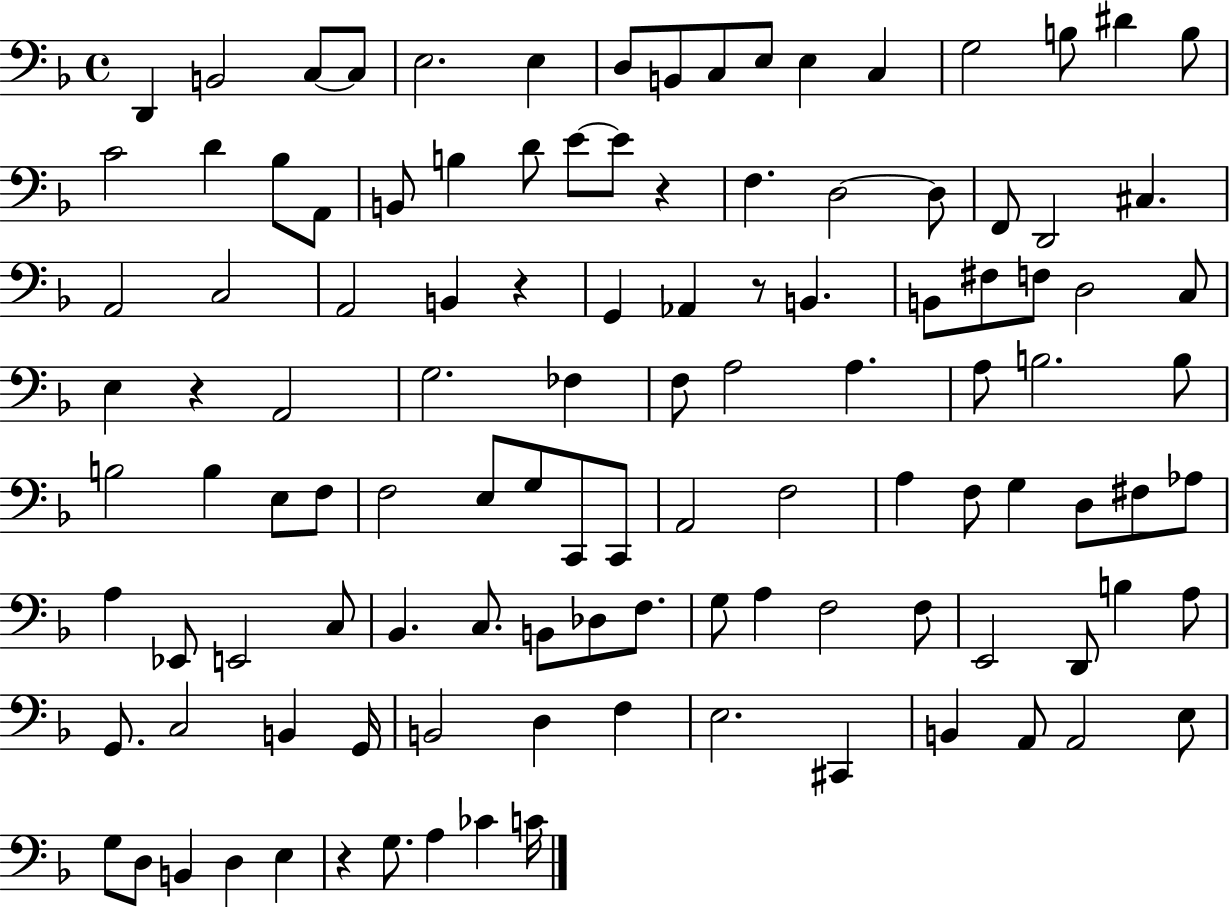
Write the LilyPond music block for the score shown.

{
  \clef bass
  \time 4/4
  \defaultTimeSignature
  \key f \major
  d,4 b,2 c8~ c8 | e2. e4 | d8 b,8 c8 e8 e4 c4 | g2 b8 dis'4 b8 | \break c'2 d'4 bes8 a,8 | b,8 b4 d'8 e'8~ e'8 r4 | f4. d2~ d8 | f,8 d,2 cis4. | \break a,2 c2 | a,2 b,4 r4 | g,4 aes,4 r8 b,4. | b,8 fis8 f8 d2 c8 | \break e4 r4 a,2 | g2. fes4 | f8 a2 a4. | a8 b2. b8 | \break b2 b4 e8 f8 | f2 e8 g8 c,8 c,8 | a,2 f2 | a4 f8 g4 d8 fis8 aes8 | \break a4 ees,8 e,2 c8 | bes,4. c8. b,8 des8 f8. | g8 a4 f2 f8 | e,2 d,8 b4 a8 | \break g,8. c2 b,4 g,16 | b,2 d4 f4 | e2. cis,4 | b,4 a,8 a,2 e8 | \break g8 d8 b,4 d4 e4 | r4 g8. a4 ces'4 c'16 | \bar "|."
}